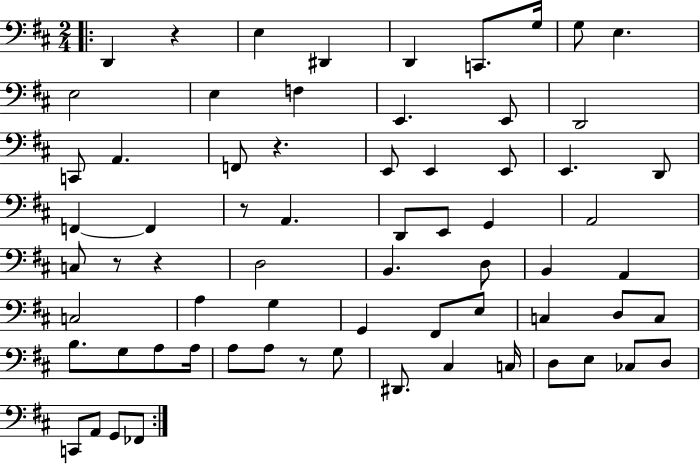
{
  \clef bass
  \numericTimeSignature
  \time 2/4
  \key d \major
  \repeat volta 2 { \bar ".|:" d,4 r4 | e4 dis,4 | d,4 c,8. g16 | g8 e4. | \break e2 | e4 f4 | e,4. e,8 | d,2 | \break c,8 a,4. | f,8 r4. | e,8 e,4 e,8 | e,4. d,8 | \break f,4~ f,4 | r8 a,4. | d,8 e,8 g,4 | a,2 | \break c8 r8 r4 | d2 | b,4. d8 | b,4 a,4 | \break c2 | a4 g4 | g,4 fis,8 e8 | c4 d8 c8 | \break b8. g8 a8 a16 | a8 a8 r8 g8 | dis,8. cis4 c16 | d8 e8 ces8 d8 | \break c,8 a,8 g,8 fes,8 | }
}